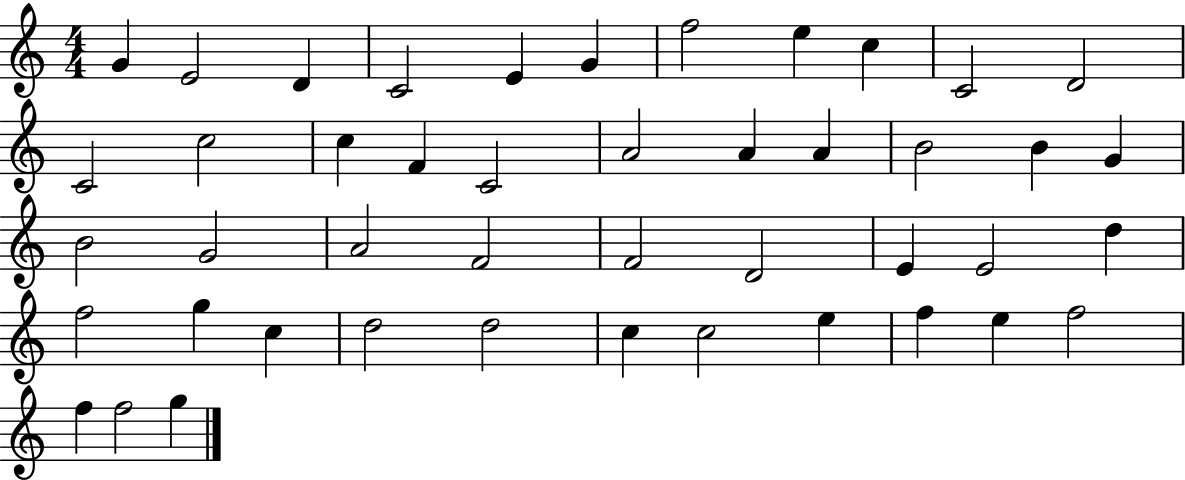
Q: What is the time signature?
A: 4/4